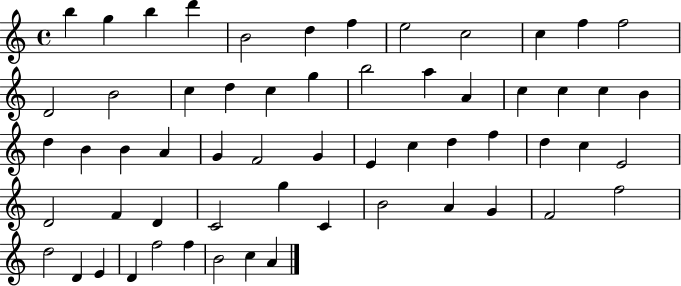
B5/q G5/q B5/q D6/q B4/h D5/q F5/q E5/h C5/h C5/q F5/q F5/h D4/h B4/h C5/q D5/q C5/q G5/q B5/h A5/q A4/q C5/q C5/q C5/q B4/q D5/q B4/q B4/q A4/q G4/q F4/h G4/q E4/q C5/q D5/q F5/q D5/q C5/q E4/h D4/h F4/q D4/q C4/h G5/q C4/q B4/h A4/q G4/q F4/h F5/h D5/h D4/q E4/q D4/q F5/h F5/q B4/h C5/q A4/q